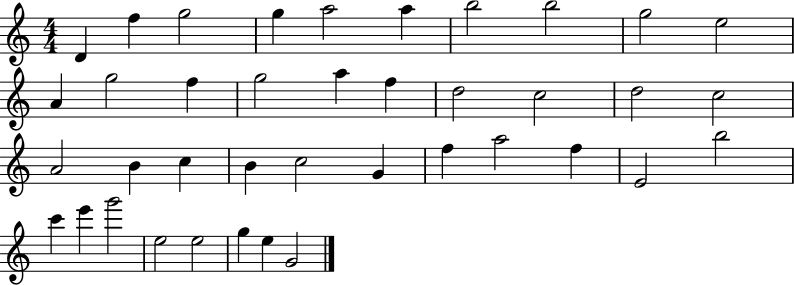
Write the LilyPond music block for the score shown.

{
  \clef treble
  \numericTimeSignature
  \time 4/4
  \key c \major
  d'4 f''4 g''2 | g''4 a''2 a''4 | b''2 b''2 | g''2 e''2 | \break a'4 g''2 f''4 | g''2 a''4 f''4 | d''2 c''2 | d''2 c''2 | \break a'2 b'4 c''4 | b'4 c''2 g'4 | f''4 a''2 f''4 | e'2 b''2 | \break c'''4 e'''4 g'''2 | e''2 e''2 | g''4 e''4 g'2 | \bar "|."
}